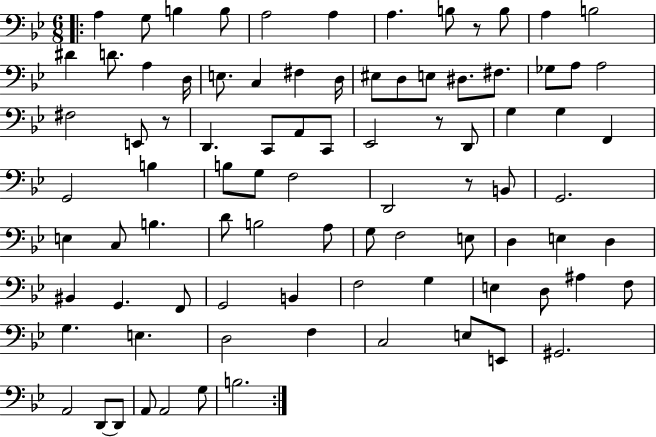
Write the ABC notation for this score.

X:1
T:
M:6/8
L:1/8
K:Bb clef=bass
|: A,2 G, =B,2 =B, | A,4 A,2 | A,3 =B, z =B, | A,2 =B,4 |
^D2 =D3/2 A,2 =D,/2 | =E,3/2 C,2 ^F,2 D,/2 | ^E, D, =E, ^D,3/2 ^F,3/2 | _G, A, A,4 |
^F,4 =E,, z | D,,3 C,, A,, C,, | E,,4 z D,, | G,2 G,2 F,,2 |
G,,4 =B,2 | =B, G, F,4 | D,,4 z =B,, | G,,6 |
=E,2 C, =B,3 | D =B,4 A, | G, F,4 =E, | D,2 =E,2 D,2 |
^B,,2 G,,3 F,, | G,,4 =B,,2 | F,4 G,2 | =E,2 D, ^A,2 F, |
G,3 =E,3 | D,4 F,2 | C,4 =E, =E,, | ^G,,6 |
A,,4 D,,- D,, | A,, A,,4 G, | =B,6 :|